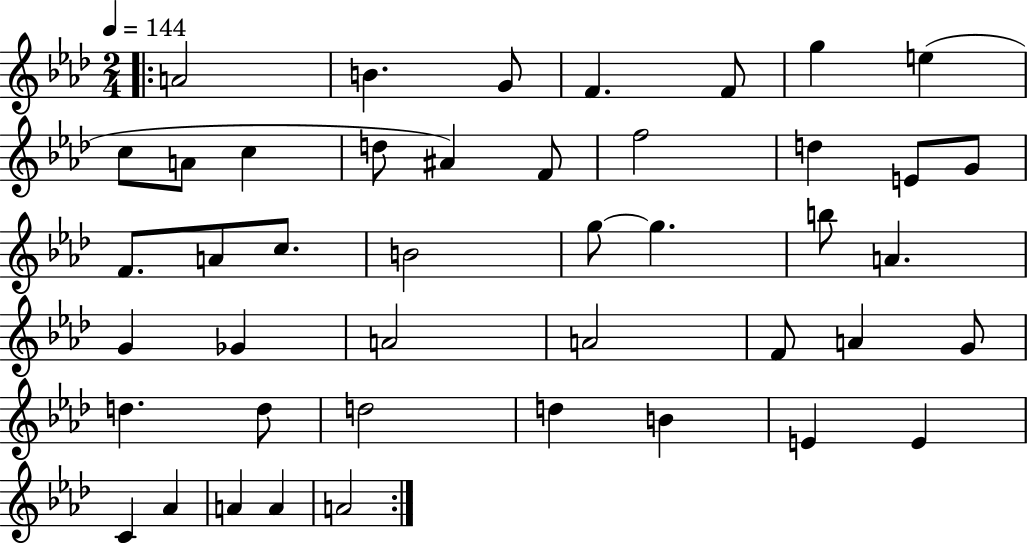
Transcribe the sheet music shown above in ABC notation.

X:1
T:
M:2/4
L:1/8
Q:1/4=144
K:Ab
|: =A4 | =B3 G | F3 F | g2 (=e2 |
c =A c2 | =d ^A2) F | f4 | =d2 =E G |
F3/2 =A c3/2 | =B4 | g- g3 | =b =A3 |
G2 _G2 | =A4 | =A4 | F =A2 G |
=d3 =d | =d4 | =d2 =B2 | =E2 =E2 |
C2 A2 | =A2 =A2 | =A4 :|